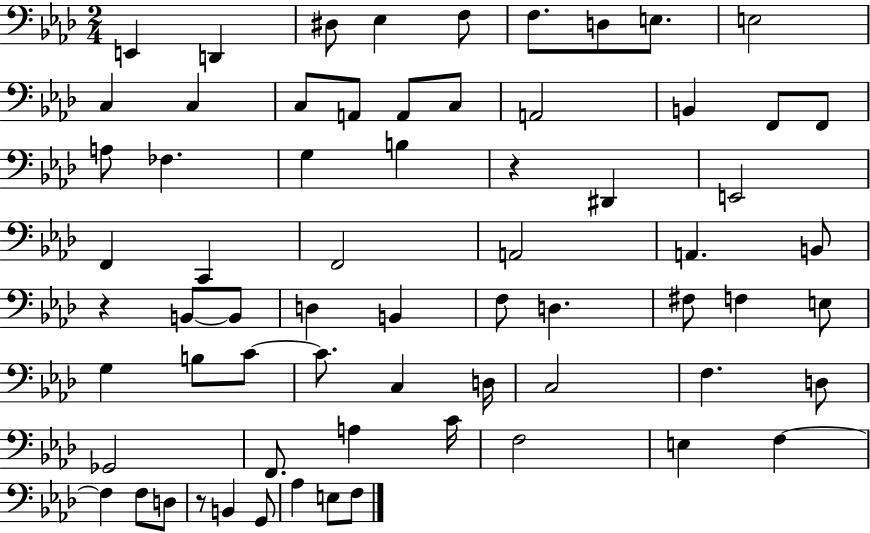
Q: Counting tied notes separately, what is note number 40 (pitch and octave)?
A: E3